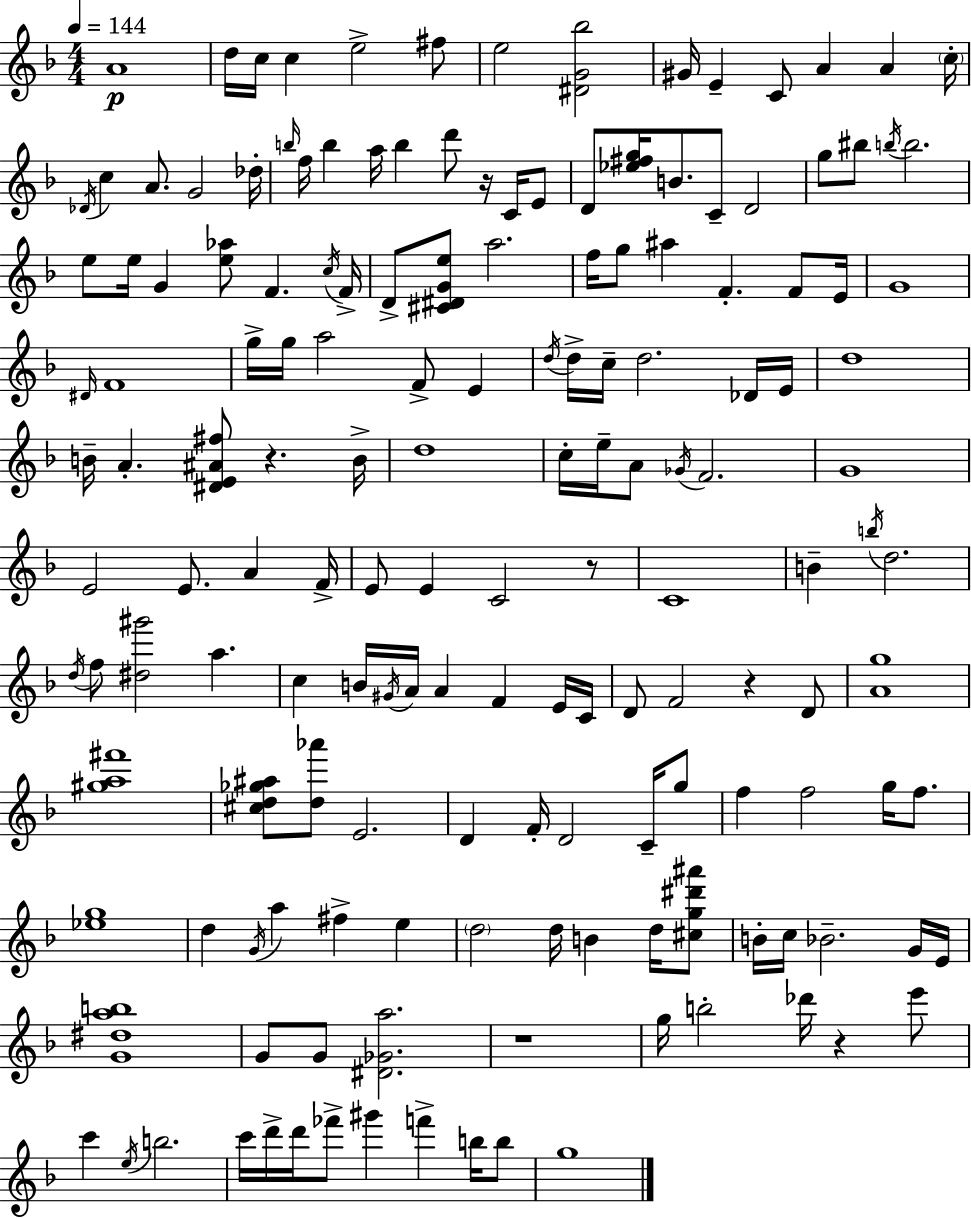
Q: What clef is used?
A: treble